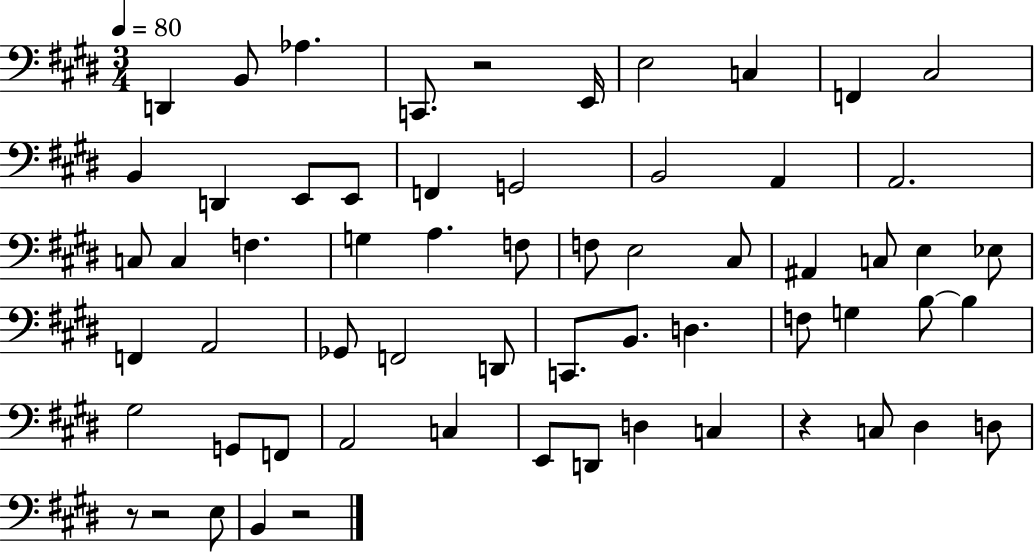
{
  \clef bass
  \numericTimeSignature
  \time 3/4
  \key e \major
  \tempo 4 = 80
  d,4 b,8 aes4. | c,8. r2 e,16 | e2 c4 | f,4 cis2 | \break b,4 d,4 e,8 e,8 | f,4 g,2 | b,2 a,4 | a,2. | \break c8 c4 f4. | g4 a4. f8 | f8 e2 cis8 | ais,4 c8 e4 ees8 | \break f,4 a,2 | ges,8 f,2 d,8 | c,8. b,8. d4. | f8 g4 b8~ b4 | \break gis2 g,8 f,8 | a,2 c4 | e,8 d,8 d4 c4 | r4 c8 dis4 d8 | \break r8 r2 e8 | b,4 r2 | \bar "|."
}